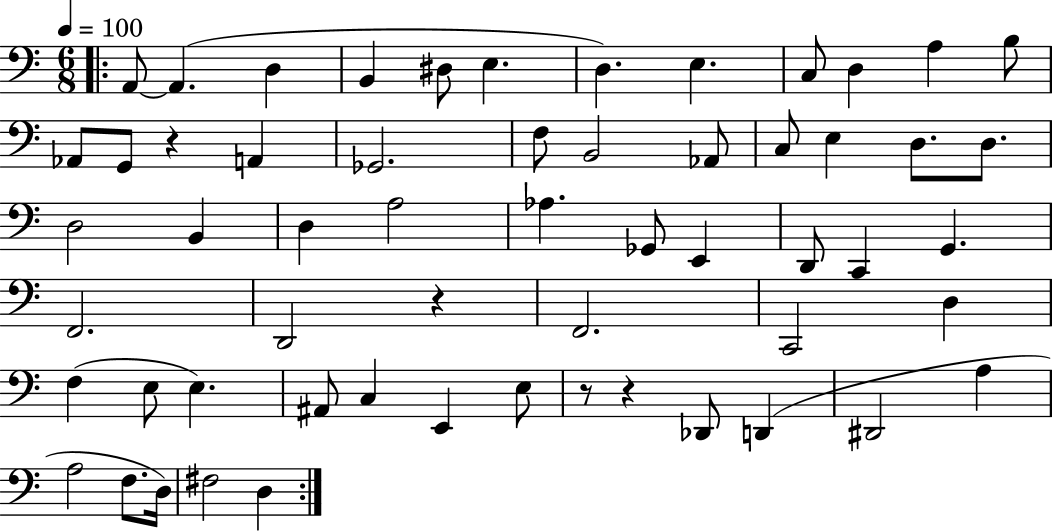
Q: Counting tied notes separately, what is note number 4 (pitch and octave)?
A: B2